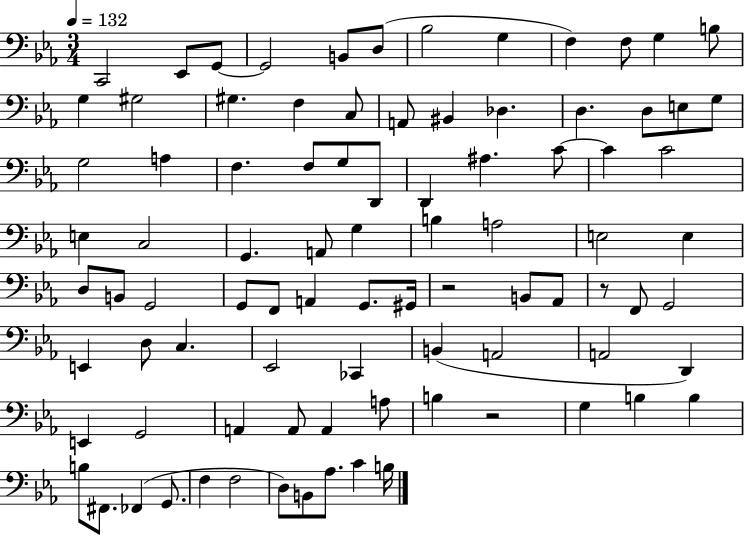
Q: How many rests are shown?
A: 3